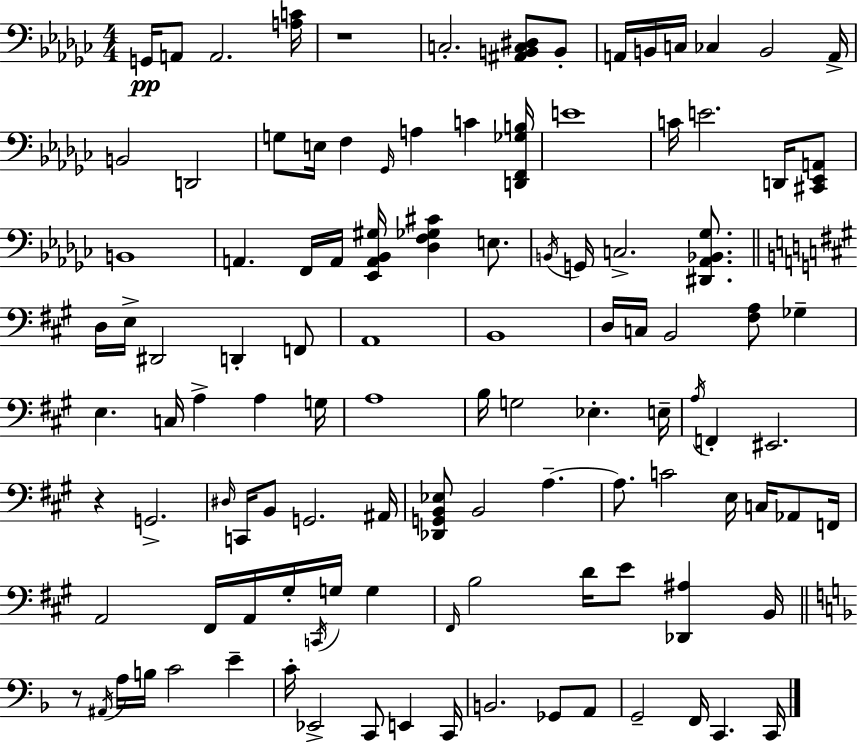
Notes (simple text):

G2/s A2/e A2/h. [A3,C4]/s R/w C3/h. [A#2,B2,C3,D#3]/e B2/e A2/s B2/s C3/s Cb3/q B2/h A2/s B2/h D2/h G3/e E3/s F3/q {Gb2/s} A3/q C4/q [D2,F2,Gb3,B3]/s E4/w C4/s E4/h. D2/s [C#2,Eb2,A2]/e B2/w A2/q. F2/s A2/s [Eb2,A2,Bb2,G#3]/s [Db3,F3,Gb3,C#4]/q E3/e. {B2/s} G2/s C3/h. [D#2,Ab2,Bb2,Gb3]/e. D3/s E3/s D#2/h D2/q F2/e A2/w B2/w D3/s C3/s B2/h [F#3,A3]/e Gb3/q E3/q. C3/s A3/q A3/q G3/s A3/w B3/s G3/h Eb3/q. E3/s {A3/s} F2/q E#2/h. R/q G2/h. {D#3/s} C2/s B2/e G2/h. A#2/s [Db2,G2,B2,Eb3]/e B2/h A3/q. A3/e. C4/h E3/s C3/s Ab2/e F2/s A2/h F#2/s A2/s G#3/s {C2/s} G3/s G3/q {F#2/s} B3/h D4/s E4/e [Db2,A#3]/q B2/s R/e {A#2/s} A3/s B3/s C4/h E4/q C4/s Eb2/h C2/e E2/q C2/s B2/h. Gb2/e A2/e G2/h F2/s C2/q. C2/s